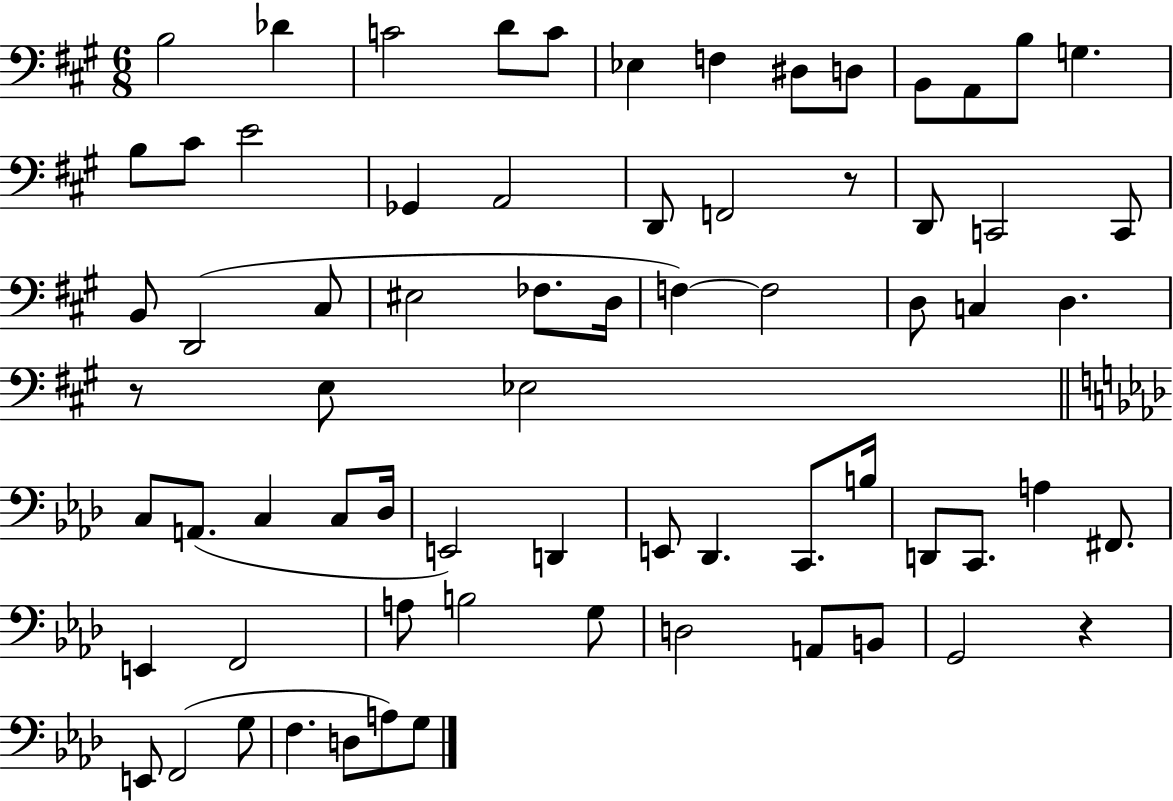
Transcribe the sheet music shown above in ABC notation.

X:1
T:
M:6/8
L:1/8
K:A clef=bass
B,4 _D2 | =C4 D =C | _E,2 =F,2 ^D, =D, | B,, A,, B, =G,3 |
B, C E4 | _G,,2 A,,4 | D,, =F,,4 z | D,, =C,,4 =C,, |
B,, (D,,4 C, | ^E,4 _F,3/2 D,/2 | =F,2-) =F,4 | D, =C,2 D,3 |
z E, _E,4 ||
K:Ab clef=bass
C, (=A,,3/2 C,2 C, D,/2 | =E,,4) =D,,2 | =E,, D,,3 C,,3/2 =B,/2 | =D,, C,,3/2 =A,2 ^F,,3/2 |
=E,,2 F,,4 | =A, =B,4 G, | =D,4 =A,, =B,, | G,,4 z2 |
=E,, (F,,4 G, | F,3 =D, =A,) G, |]